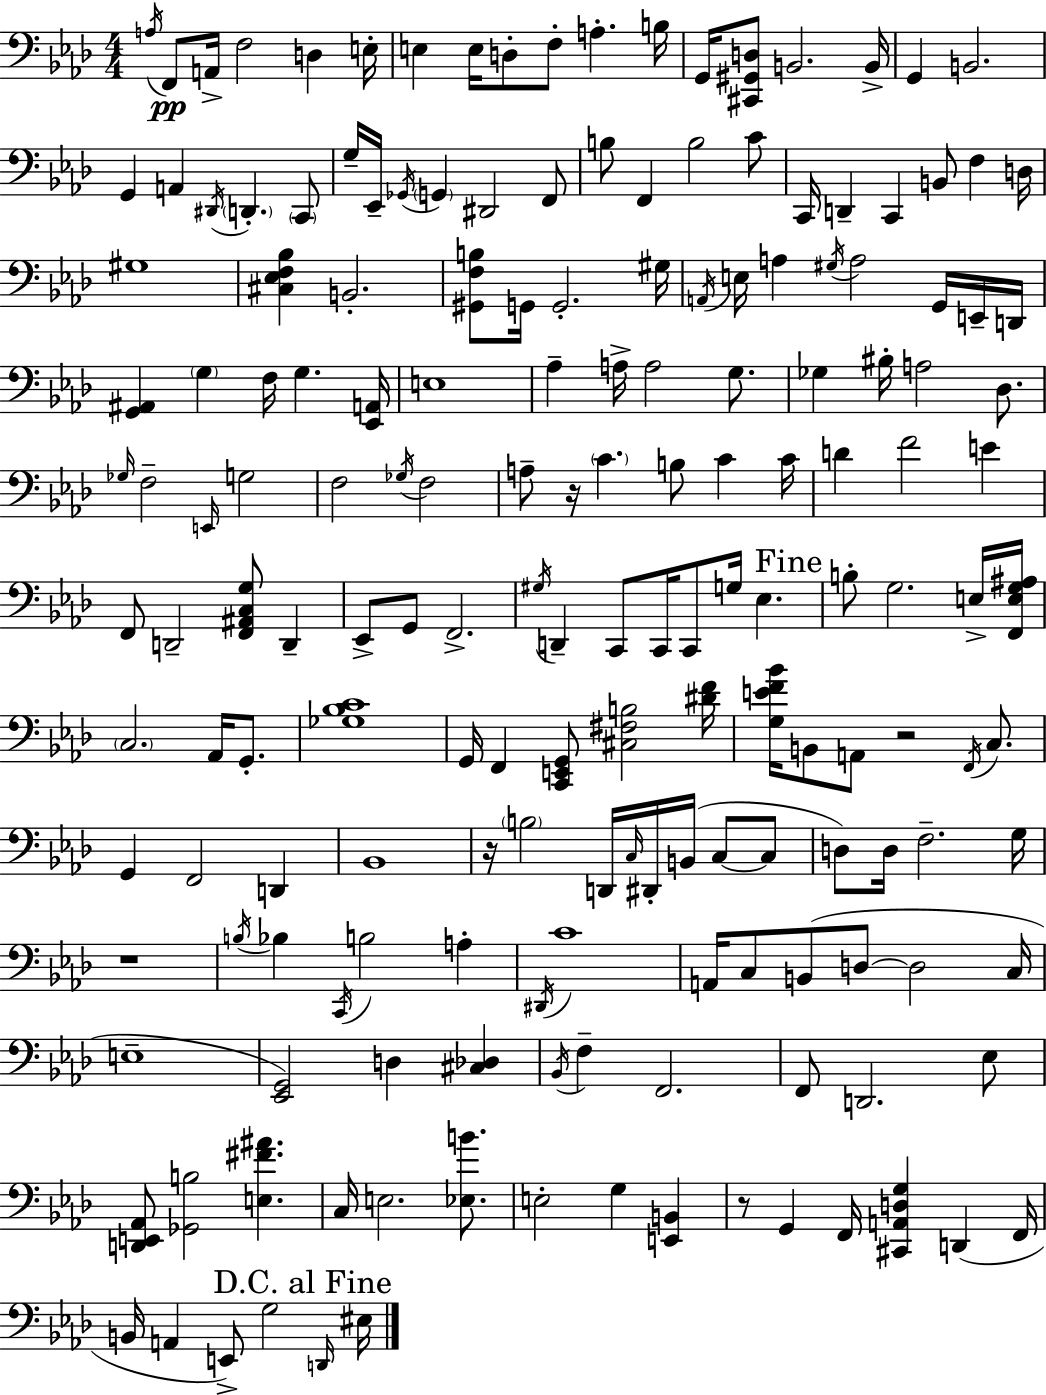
X:1
T:
M:4/4
L:1/8
K:Ab clef=bass
{/=A,/2} !pp!F,, !accent!=A,,/2 F,4 =D,2 .=E,/2 | =E,2 =E,/2 .=D, .F, .=A,3 =B,/2 | G,,/2 [^C,,^G,,=D,] =B,,6 !accent!=B,,/2 | G,,2 =B,,6 |
G,,2 =A,,2 {/^D,,/2} .=D,,3 C,, | !tenuto!G,/2 !tenuto!E,,/2 {/_G,,/2} =G,,2 ^D,,4 F,, | =B, F,,2 =B,4 C | C,,/2 !tenuto!=D,,2 C,,2 =B,, F,2 =D,/2 |
^G,8 | [^C,E,F,B,]2 .=B,,6 | [^G,,F,=B,] =G,,/2 .=G,,6 ^G,/2 | {/=A,,/2} =E,/2 =A,2 {/^G,/2} =A,4 =G,,/2 !tenuto!=E,,/2 =D,,/2 |
[G,,^A,,]2 G,2 F,/2 G,3 [E,,=A,,]/2 | =E,8 | !tenuto!A,2 !accent!=A,/2 =A,4 G,3/2 | _G,2 .^B,/2 =A,4 D,3/2 |
{_G,/2} !tenuto!F,4 {=E,,/2} =G,4 | F,4 {/_G,/2} F,4 | !tenuto!=A, z/2 C3 =B, C2 C/2 | =D2 F4 =E2 |
F,, !tenuto!=D,,4 [F,,^A,,C,G,] !tenuto!=D,,2 | !accent!E,, G,, !accent!F,,6 | {/^G,/2} !tenuto!=D,,2 C,, C,,/2 C,, =G,/2 E,3 "^Fine"| .=B, G,6 !accent!=E,/2 [F,,=E,G,^A,]/2 |
C,6 A,,/2 .G,,3/2 | [_G,B,C]8 | G,,/2 F,,2 [C,,=E,,G,,] [^C,^F,=B,]4 [^D=F]/2 | [G,=EFB]/2 =B,, =A,, z4 {/F,,/2} C,3/2 |
G,,2 F,,4 =D,,2 | B,,8 | z/2 =B,4 =D,,/2 {C,/2} .^D,,/2 (=B,,/2 C,- C, | =D,) =D,/2 !tenuto!F,6 G,/2 |
z8 | {/=B,/2} _B,2 {/C,,/2} =B,4 .=A,2 | {/^D,,/2} C8 | =A,,/2 C, (=B,, =D,- =D,4 C,/2 |
!tenuto!=E,8 | [E,,G,,]4) =D,2 [^C,_D,]2 | {/B,,/2} !tenuto!F,2 F,,6 | F,, =D,,6 E, |
[=D,,=E,,A,,] [_G,,=B,]4 [=E,^F^A]3 | C,/2 =E,6 [_E,=B]3/2 | .=E,4 G,2 [=E,,=B,,]2 | z G,,2 F,,/2 [^C,,=A,,=D,G,]2 (=D,,2 F,,/2 |
=B,,/2 =A,,2 !accent!=E,,) G,4 {=D,,/2} ^E,/2 "^D.C. al Fine"|]